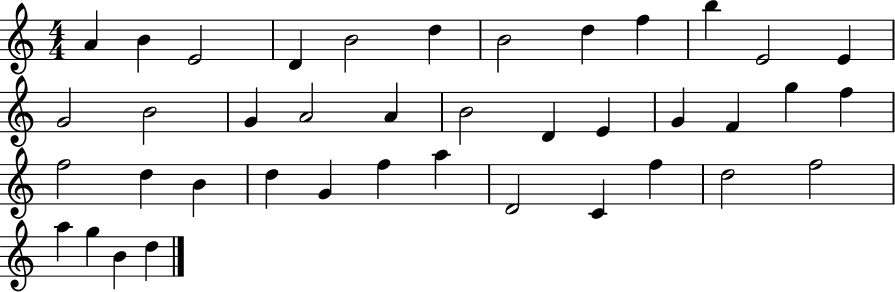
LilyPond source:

{
  \clef treble
  \numericTimeSignature
  \time 4/4
  \key c \major
  a'4 b'4 e'2 | d'4 b'2 d''4 | b'2 d''4 f''4 | b''4 e'2 e'4 | \break g'2 b'2 | g'4 a'2 a'4 | b'2 d'4 e'4 | g'4 f'4 g''4 f''4 | \break f''2 d''4 b'4 | d''4 g'4 f''4 a''4 | d'2 c'4 f''4 | d''2 f''2 | \break a''4 g''4 b'4 d''4 | \bar "|."
}